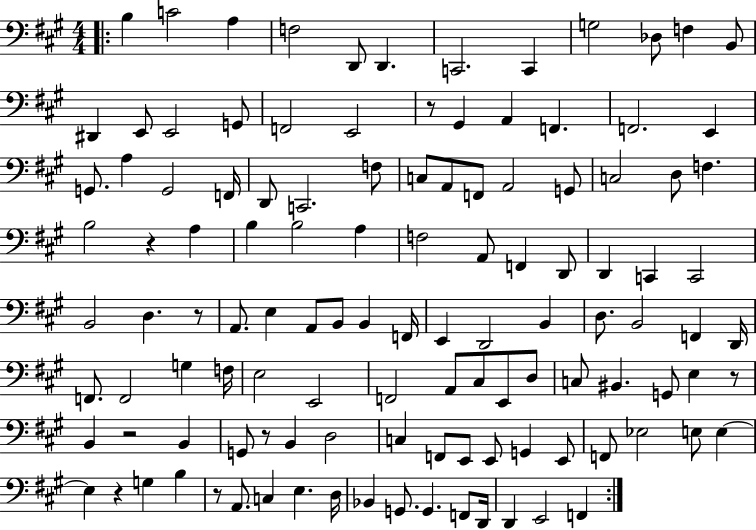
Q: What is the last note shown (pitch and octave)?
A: F2